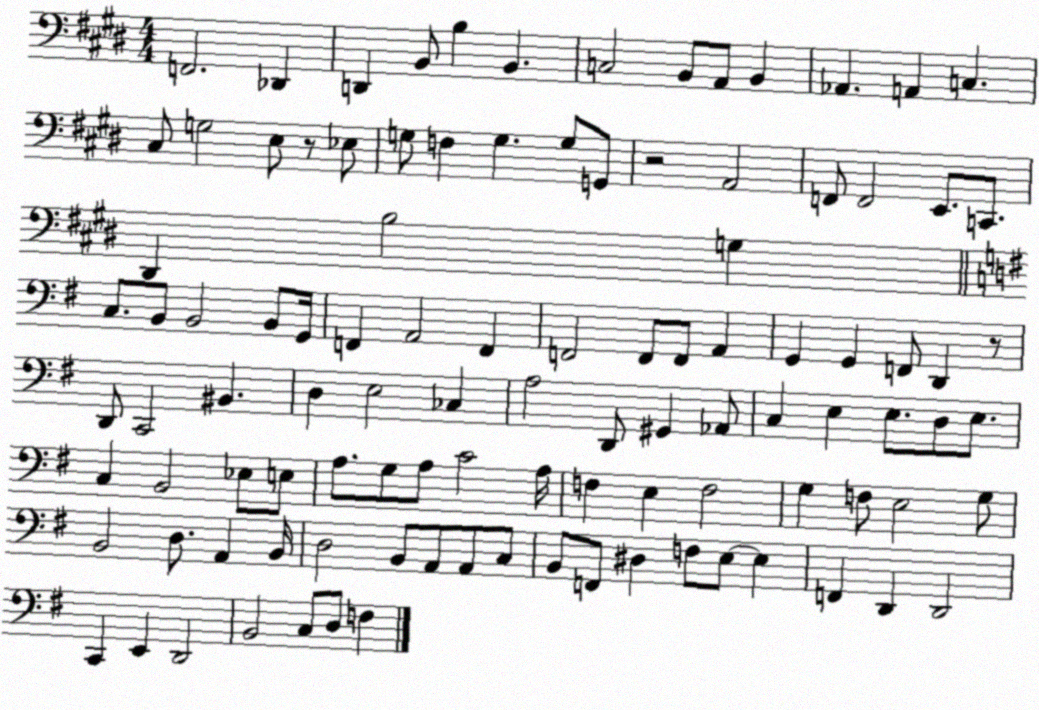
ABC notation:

X:1
T:
M:4/4
L:1/8
K:E clef=bass
=F,,6 _D,,2 | =D,,2 B,, B,2 B,,3 | =C,4 B,, A,, B,,2 | _A,,3 =A,,2 =C,3 |
C, =G,4 E, z _E, | =G, =F,2 =G,3 =G, =G,, | z4 A,,4 | =F,, =F,,4 E,,3/2 =C,,3/2 |
D,,2 B,4 =G,2 ||
K:G clef=bass
C,3/2 B,, B,,4 B,, G,,/2 | =F,,2 A,,4 =F,,2 | =F,,4 =F,, =F,, A,,2 | G,,2 G,,2 =F,, D,,2 z |
D,, C,,4 ^B,,3 | D,2 E,4 _C,2 | A,4 D,, ^G,,2 _A,, | C,2 E,2 E,3/2 D, E,3/2 |
C,2 B,,4 _E, =E, | A,3/2 G, A, C4 A,/2 | =F,2 E,2 =F,4 | G,2 =F, E,4 G, |
B,,4 D,3/2 A,,2 B,,/2 | D,4 B,, A,, A,, C, | B,, =F,, ^D,2 =F, E,- E,2 | =F,,2 D,,2 D,,4 |
C,,2 E,,2 D,,4 | B,,4 C, D, =F,2 |]